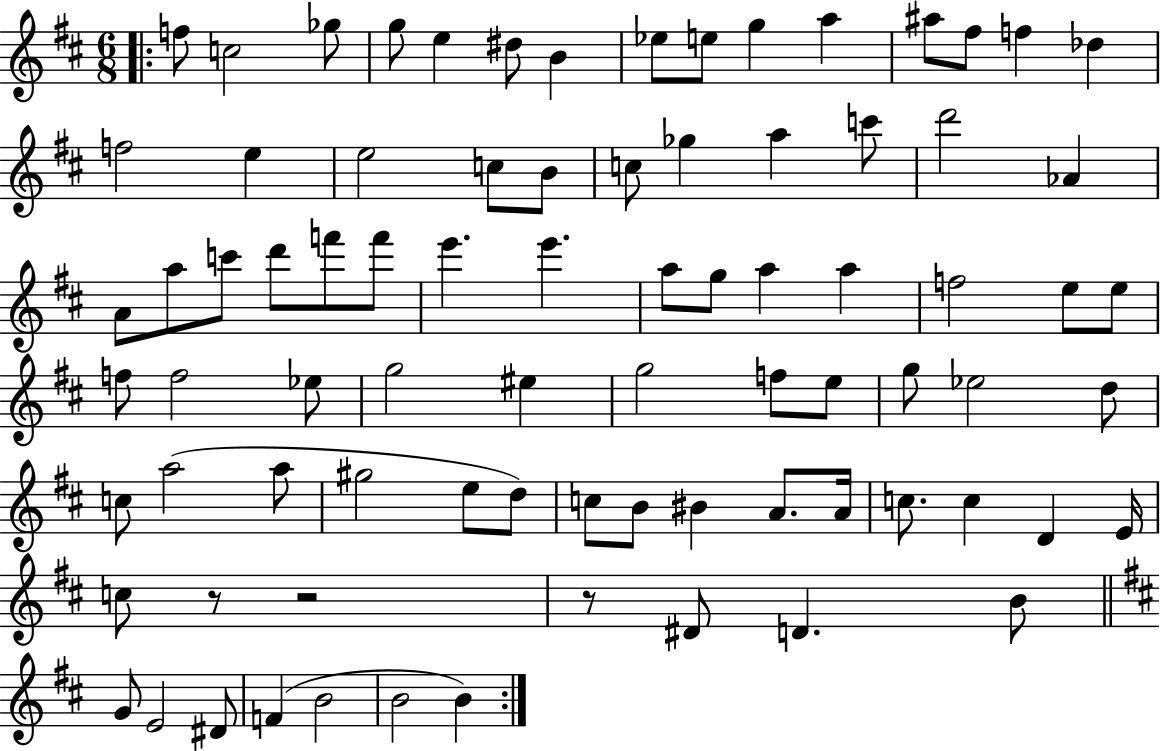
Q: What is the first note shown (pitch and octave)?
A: F5